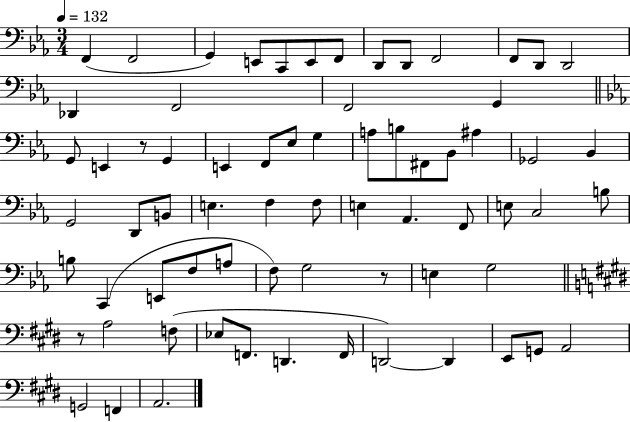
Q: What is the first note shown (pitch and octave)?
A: F2